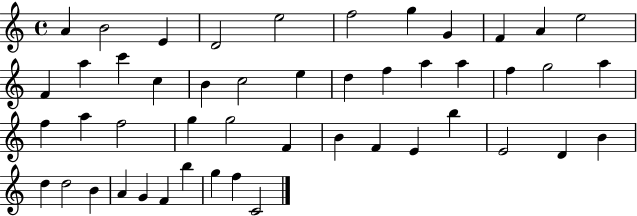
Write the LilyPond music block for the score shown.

{
  \clef treble
  \time 4/4
  \defaultTimeSignature
  \key c \major
  a'4 b'2 e'4 | d'2 e''2 | f''2 g''4 g'4 | f'4 a'4 e''2 | \break f'4 a''4 c'''4 c''4 | b'4 c''2 e''4 | d''4 f''4 a''4 a''4 | f''4 g''2 a''4 | \break f''4 a''4 f''2 | g''4 g''2 f'4 | b'4 f'4 e'4 b''4 | e'2 d'4 b'4 | \break d''4 d''2 b'4 | a'4 g'4 f'4 b''4 | g''4 f''4 c'2 | \bar "|."
}